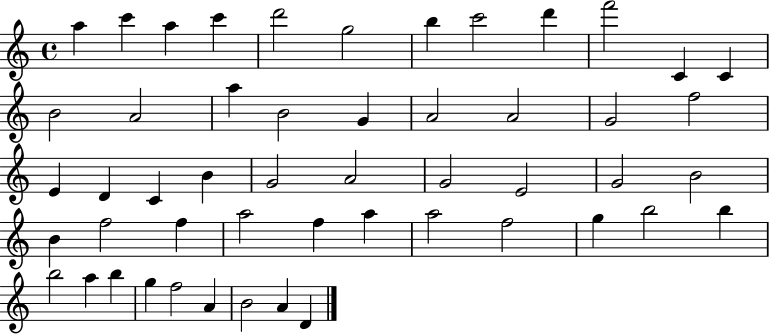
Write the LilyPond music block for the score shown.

{
  \clef treble
  \time 4/4
  \defaultTimeSignature
  \key c \major
  a''4 c'''4 a''4 c'''4 | d'''2 g''2 | b''4 c'''2 d'''4 | f'''2 c'4 c'4 | \break b'2 a'2 | a''4 b'2 g'4 | a'2 a'2 | g'2 f''2 | \break e'4 d'4 c'4 b'4 | g'2 a'2 | g'2 e'2 | g'2 b'2 | \break b'4 f''2 f''4 | a''2 f''4 a''4 | a''2 f''2 | g''4 b''2 b''4 | \break b''2 a''4 b''4 | g''4 f''2 a'4 | b'2 a'4 d'4 | \bar "|."
}